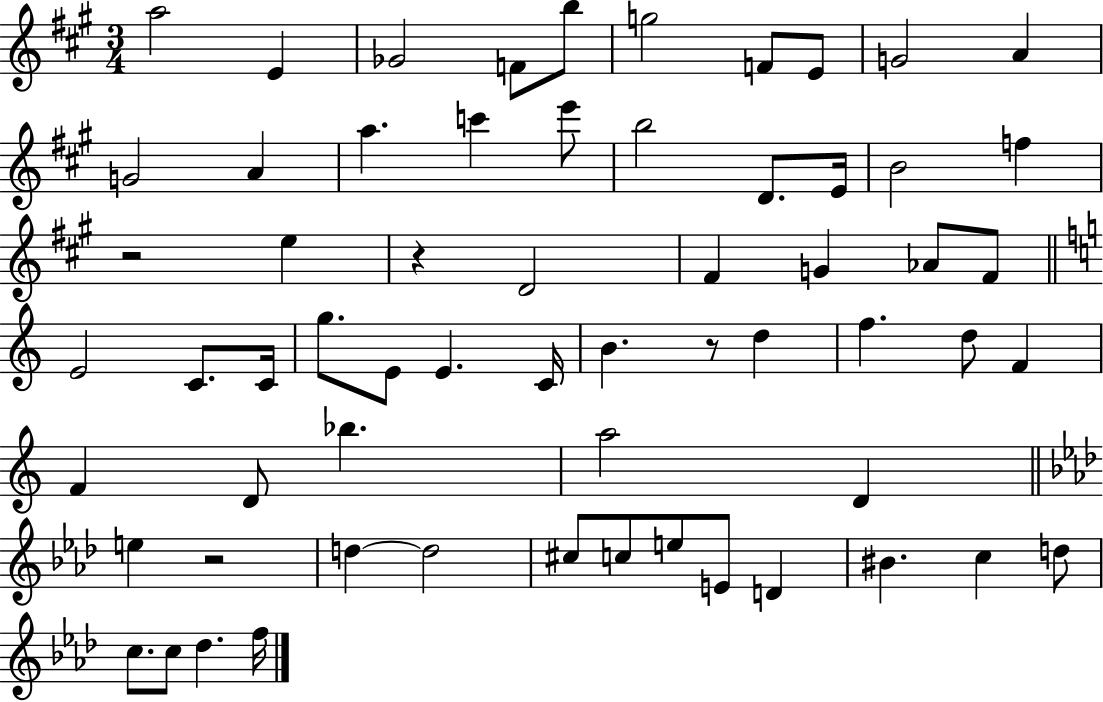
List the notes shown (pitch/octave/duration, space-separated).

A5/h E4/q Gb4/h F4/e B5/e G5/h F4/e E4/e G4/h A4/q G4/h A4/q A5/q. C6/q E6/e B5/h D4/e. E4/s B4/h F5/q R/h E5/q R/q D4/h F#4/q G4/q Ab4/e F#4/e E4/h C4/e. C4/s G5/e. E4/e E4/q. C4/s B4/q. R/e D5/q F5/q. D5/e F4/q F4/q D4/e Bb5/q. A5/h D4/q E5/q R/h D5/q D5/h C#5/e C5/e E5/e E4/e D4/q B#4/q. C5/q D5/e C5/e. C5/e Db5/q. F5/s